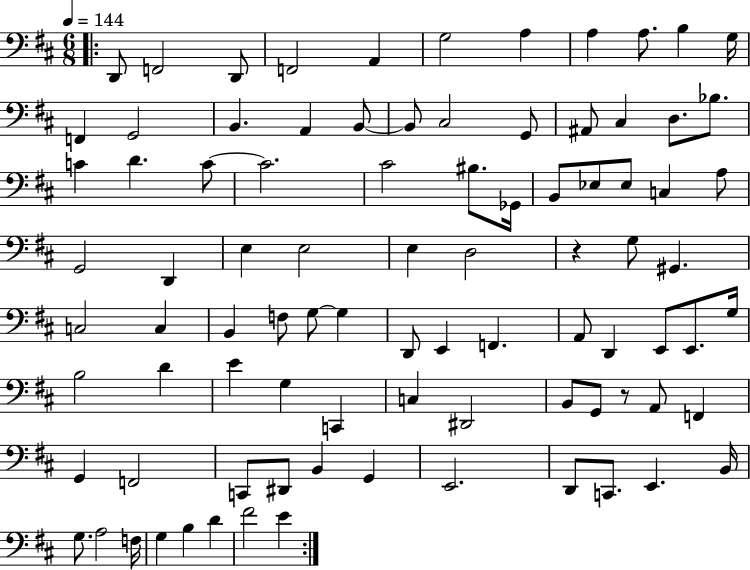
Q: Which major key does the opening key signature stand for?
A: D major